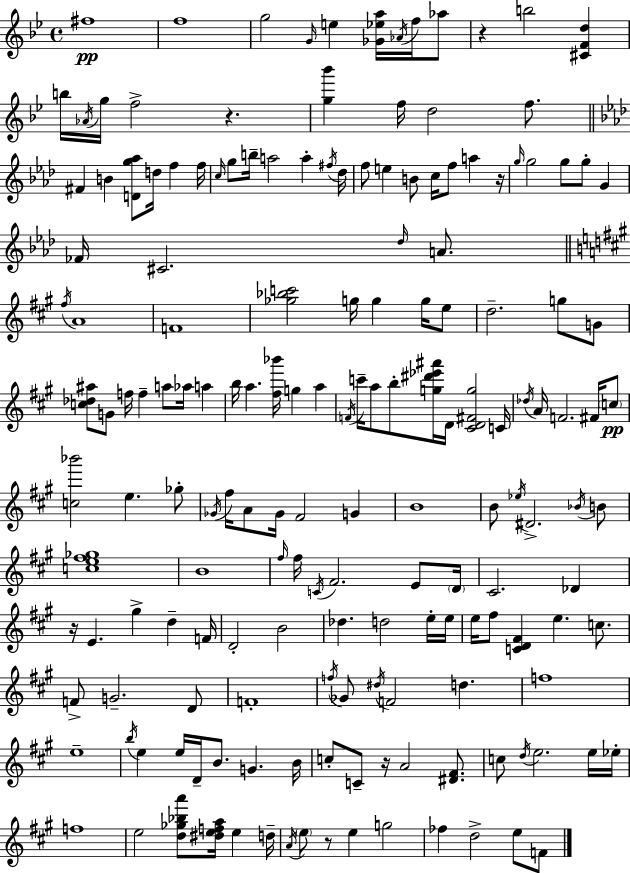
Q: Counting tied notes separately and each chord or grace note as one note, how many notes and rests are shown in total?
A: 170